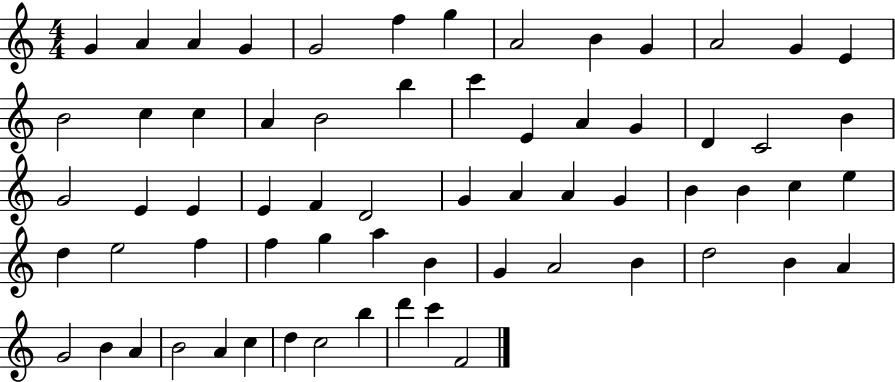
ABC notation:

X:1
T:
M:4/4
L:1/8
K:C
G2 A2 A2 G2 | G4 f2 g2 | A4 B2 G2 | A4 G2 E2 |
B4 c2 c2 | A2 B4 b2 | c'2 E2 A2 G2 | D2 C4 B2 |
G4 E2 E2 | E2 F2 D4 | G2 A2 A2 G2 | B2 B2 c2 e2 |
d2 e4 f2 | f2 g2 a2 B2 | G2 A4 B2 | d4 B2 A2 |
G4 B2 A2 | B4 A2 c2 | d2 c4 b2 | d'2 c'2 F4 |]